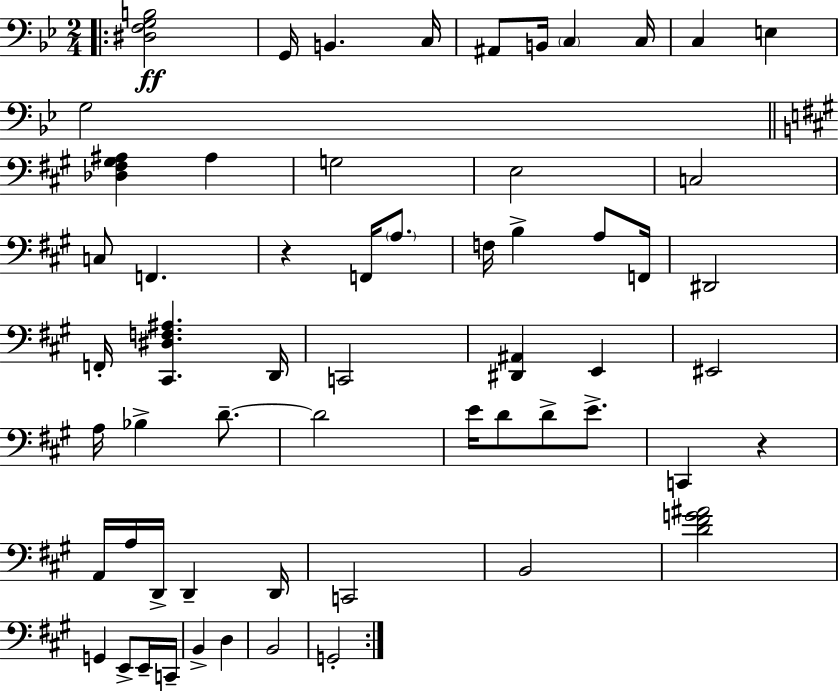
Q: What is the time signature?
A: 2/4